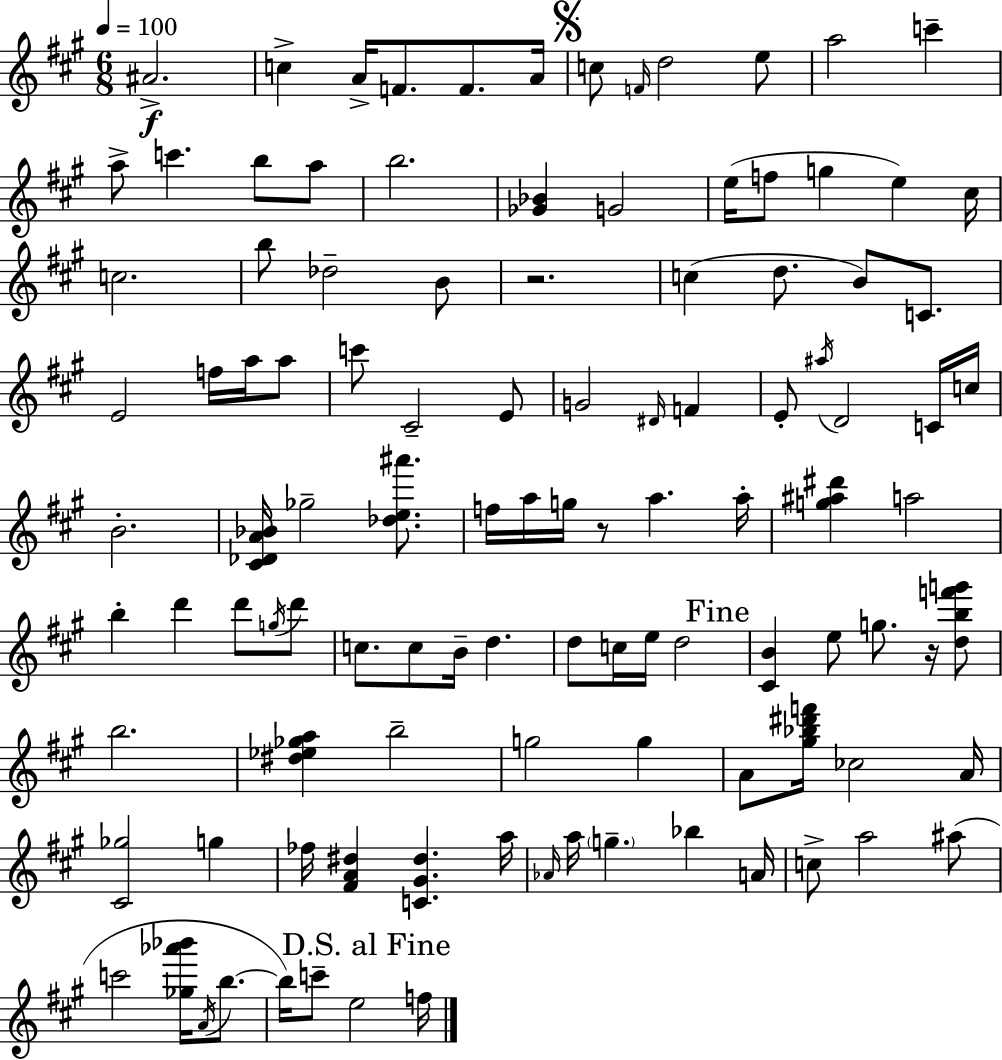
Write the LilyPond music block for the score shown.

{
  \clef treble
  \numericTimeSignature
  \time 6/8
  \key a \major
  \tempo 4 = 100
  ais'2.->\f | c''4-> a'16-> f'8. f'8. a'16 | \mark \markup { \musicglyph "scripts.segno" } c''8 \grace { f'16 } d''2 e''8 | a''2 c'''4-- | \break a''8-> c'''4. b''8 a''8 | b''2. | <ges' bes'>4 g'2 | e''16( f''8 g''4 e''4) cis''16 | \break c''2. | b''8 des''2-- b'8 | r2. | c''4( d''8. b'8) c'8. | \break e'2 f''16 a''16 a''8 | c'''8 cis'2-- e'8 | g'2 \grace { dis'16 } f'4 | e'8-. \acciaccatura { ais''16 } d'2 c'16 c''16 | \break b'2.-. | <cis' des' a' bes'>16 ges''2-- <des'' e'' ais'''>8. | f''16 a''16 g''16 r8 a''4. a''16-. | <g'' ais'' dis'''>4 a''2 | \break b''4-. d'''4 d'''8 \acciaccatura { g''16 } d'''8 | c''8. c''8 b'16-- d''4. | d''8 c''16 e''16 d''2 | \once \override Score.RehearsalMark.break-visibility = #begin-of-line-invisible \once \override Score.RehearsalMark.self-alignment-X = #RIGHT \mark "Fine" <cis' b'>4 e''8 g''8. r16 <d'' b'' f''' g'''>8 | \break b''2. | <dis'' ees'' ges'' a''>4 b''2-- | g''2 g''4 | a'8 <gis'' bes'' dis''' f'''>16 ces''2 a'16 | \break <cis' ges''>2 g''4 | fes''16 <fis' a' dis''>4 <c' gis' dis''>4. a''16 | \grace { aes'16 } a''16 \parenthesize g''4.-- bes''4 a'16 | c''8-> a''2 ais''8( | \break c'''2 <ges'' aes''' bes'''>16 \acciaccatura { a'16 } b''8.~ | b''16) c'''8-- e''2 f''16 | \once \override Score.RehearsalMark.break-visibility = #begin-of-line-invisible \once \override Score.RehearsalMark.self-alignment-X = #RIGHT \mark "D.S. al Fine" \bar "|."
}